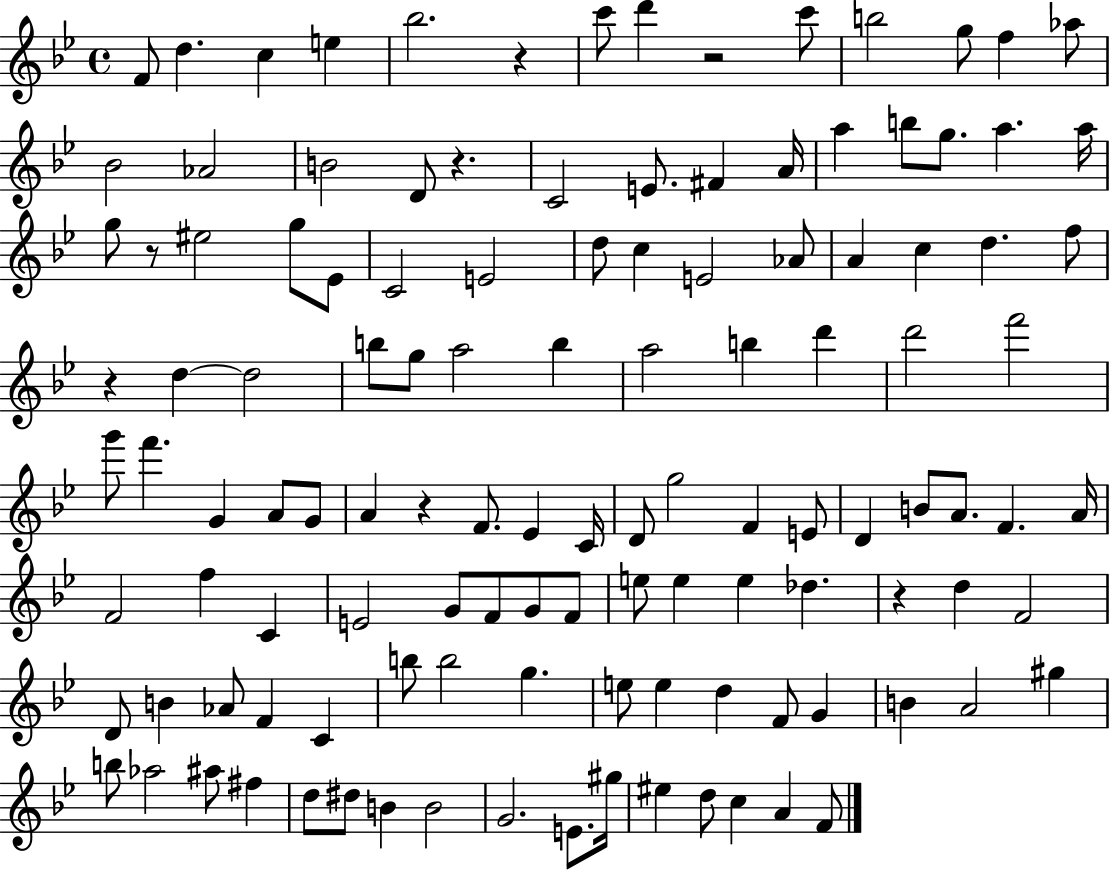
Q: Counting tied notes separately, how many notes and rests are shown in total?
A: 121